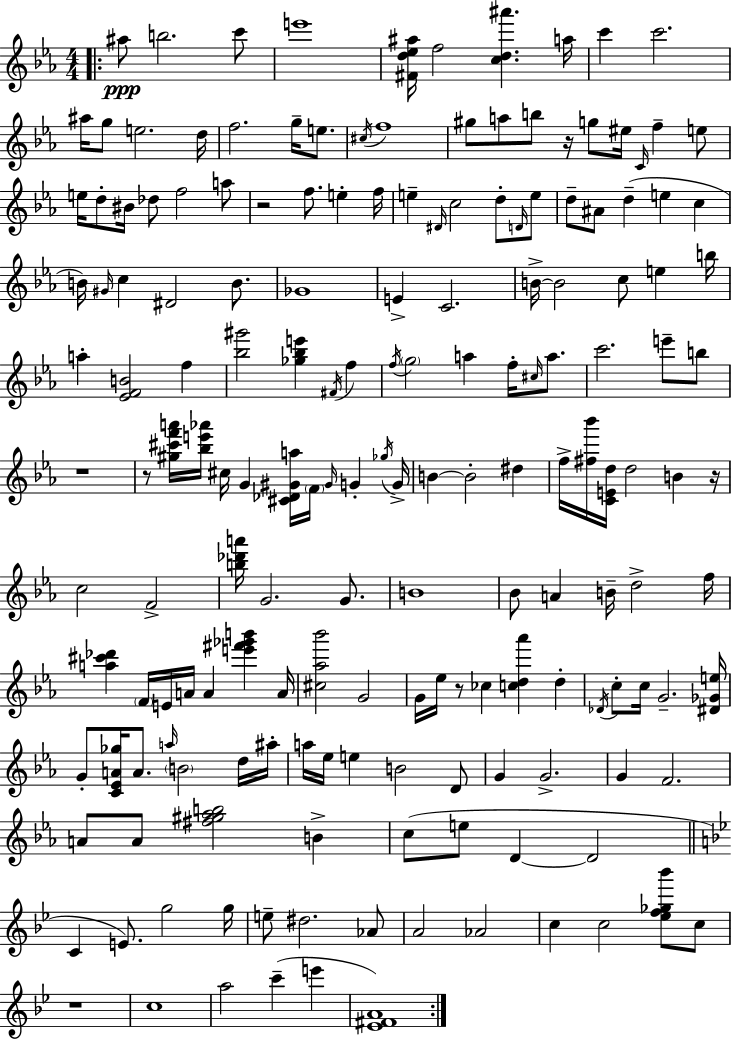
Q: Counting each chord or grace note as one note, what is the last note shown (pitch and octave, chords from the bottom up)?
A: [Eb4,F#4,A4]